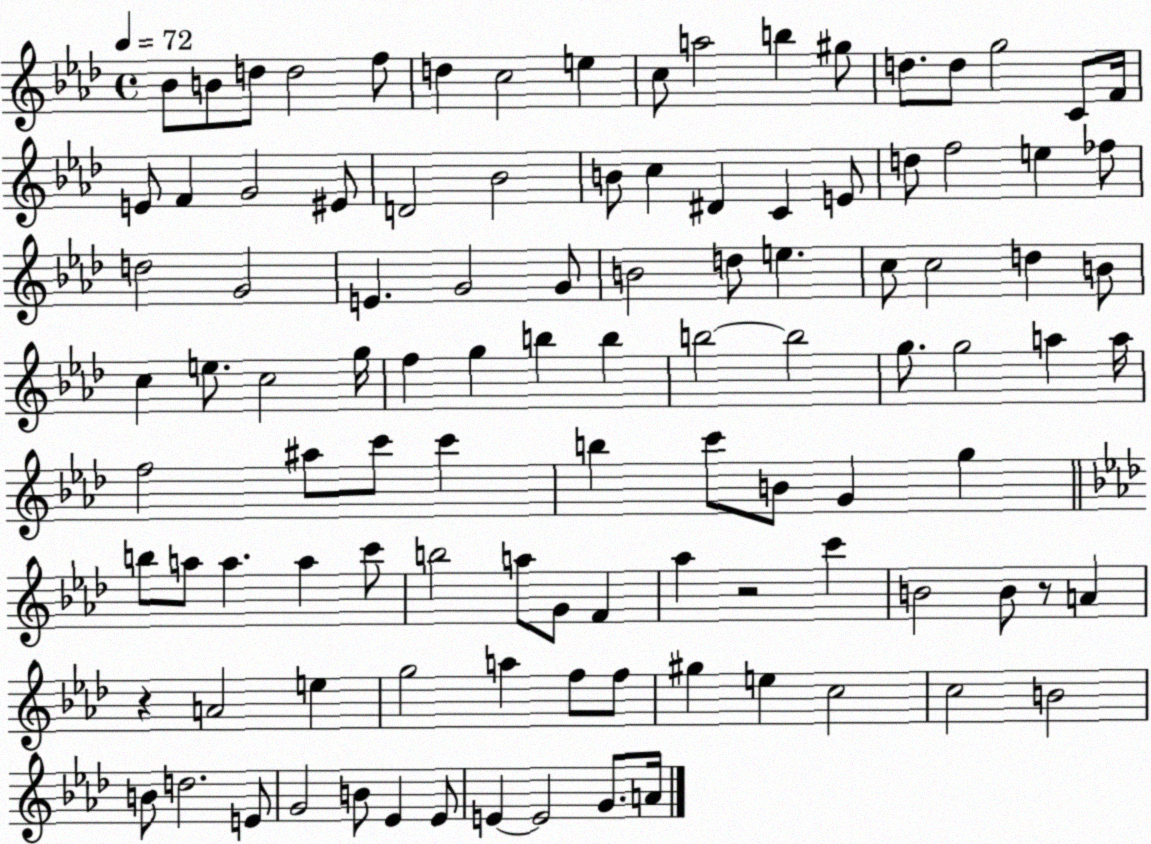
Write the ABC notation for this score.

X:1
T:
M:C
L:1/8
Q:1/4=72
K:Ab
B =B =d =d4 f | =d2 c4 =e2 | c =a4 =b2 ^g | =d3/2 =d g4 C F/2 |
=E F2 G4 ^E | =D4 B4 | =B c2 ^D2 C2 =E | =d f4 =e2 _f |
=d4 G4 | =E3 G4 G | =B4 =d =e3 | c c4 =d2 =B |
c2 =e3/2 c4 g/2 | f2 g2 =b2 =b2 | =b4- =b4 | g3/2 g4 =a2 =a/2 |
f4 ^a c' c'2 | =b2 c' =B G2 g2 ||
K:Ab
=b =a =a3 =a2 c' | =b4 =a G F2 | a2 z4 c'2 | =B4 =B z =A2 |
z2 =A4 =e2 | g4 =a2 f f | ^g2 =e2 c4 | c4 =B4 |
=B =d6 =E | G4 =B E2 E | =E2- =E4 G3/2 =A/2 |]